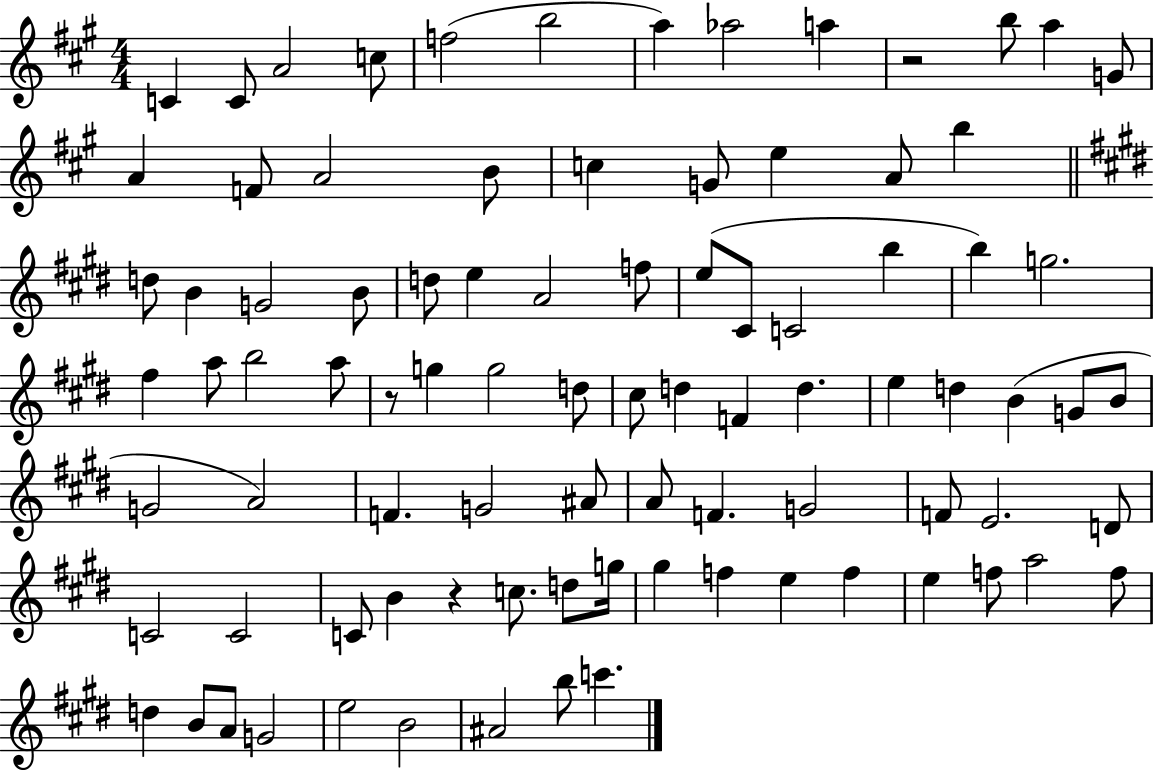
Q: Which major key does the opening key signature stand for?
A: A major